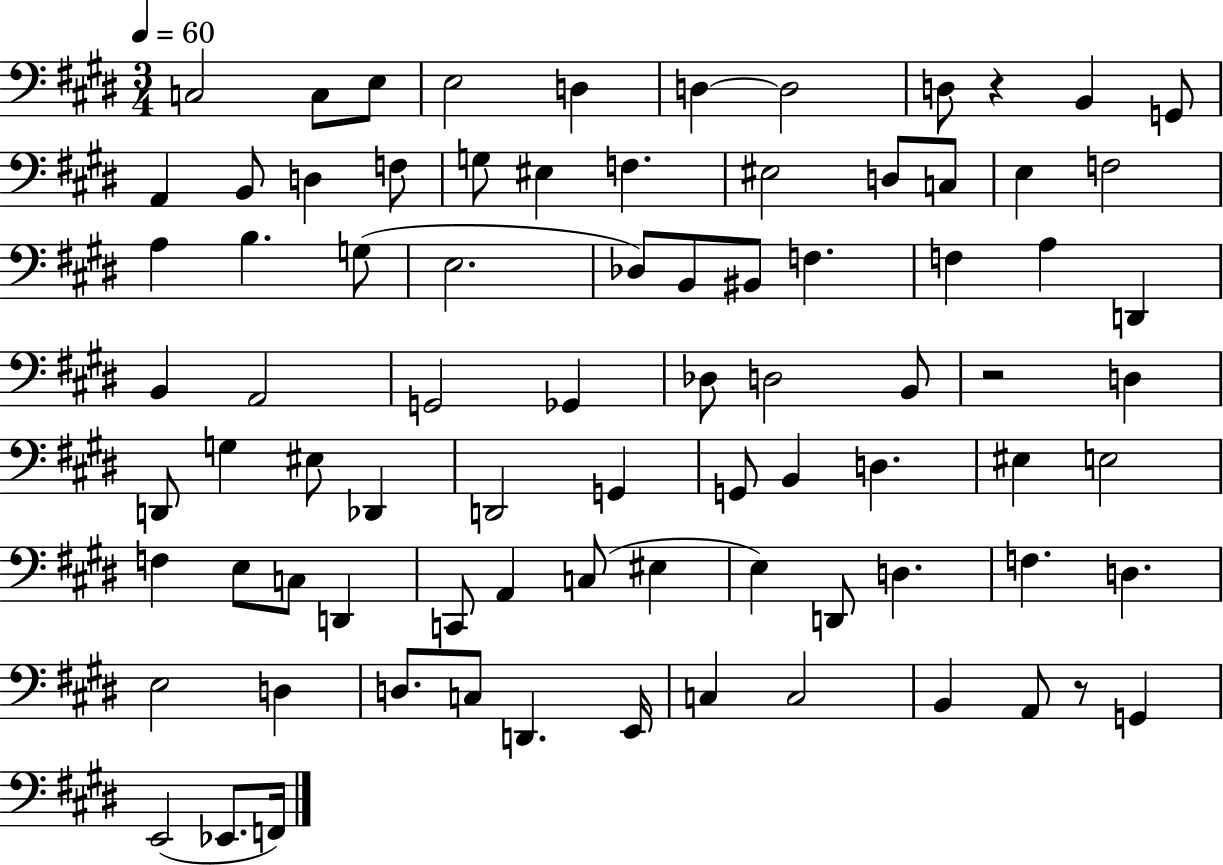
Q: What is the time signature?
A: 3/4